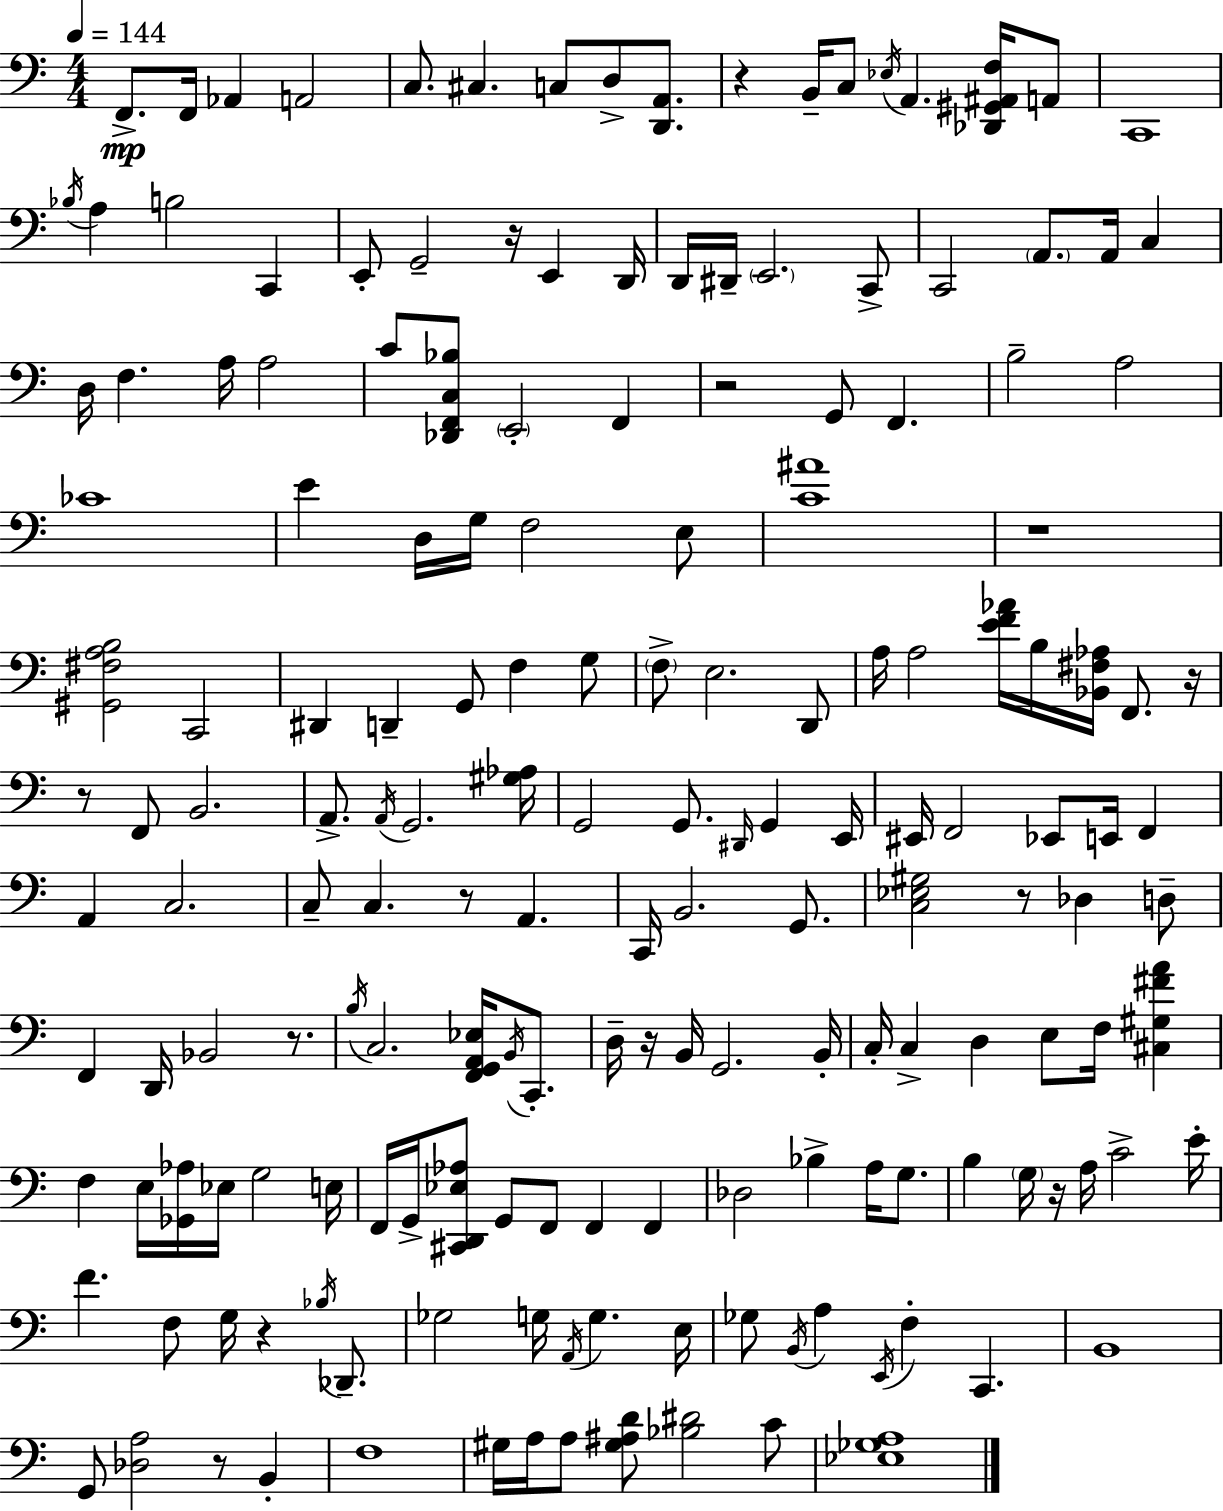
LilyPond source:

{
  \clef bass
  \numericTimeSignature
  \time 4/4
  \key a \minor
  \tempo 4 = 144
  f,8.->\mp f,16 aes,4 a,2 | c8. cis4. c8 d8-> <d, a,>8. | r4 b,16-- c8 \acciaccatura { ees16 } a,4. <des, gis, ais, f>16 a,8 | c,1 | \break \acciaccatura { bes16 } a4 b2 c,4 | e,8-. g,2-- r16 e,4 d,16 | d,16 dis,16-- \parenthesize e,2. c,8-> | c,2 \parenthesize a,8. a,16 c4 | \break d16 f4. a16 a2 | c'8 <des, f, c bes>8 \parenthesize e,2-. f,4 | r2 g,8 f,4. | b2-- a2 | \break ces'1 | e'4 d16 g16 f2 e8 | <c' ais'>1 | r1 | \break <gis, fis a b>2 c,2 | dis,4 d,4-- g,8 f4 g8 | \parenthesize f8-> e2. d,8 | a16 a2 <e' f' aes'>16 b16 <bes, fis aes>16 f,8. r16 | \break r8 f,8 b,2. | a,8.-> \acciaccatura { a,16 } g,2. <gis aes>16 | g,2 g,8. \grace { dis,16 } g,4 e,16 | eis,16 f,2 ees,8 e,16 f,4 | \break a,4 c2. | c8-- c4. r8 a,4. | c,16 b,2. g,8. | <c ees gis>2 r8 des4 d8-- | \break f,4 d,16 bes,2 r8. | \acciaccatura { b16 } c2. <f, g, a, ees>16 \acciaccatura { b,16 } c,8.-. | d16-- r16 b,16 g,2. b,16-. | c16-. c4-> d4 e8 f16 <cis gis fis' a'>4 | \break f4 e16 <ges, aes>16 ees16 g2 e16 | f,16 g,16-> <cis, d, ees aes>8 g,8 f,8 f,4 f,4 | des2 bes4-> a16 g8. | b4 \parenthesize g16 r16 a16 c'2-> e'16-. | \break f'4. f8 g16 r4 \acciaccatura { bes16 } des,8.-- | ges2 g16 \acciaccatura { a,16 } g4. e16 | ges8 \acciaccatura { b,16 } a4 \acciaccatura { e,16 } f4-. c,4. | b,1 | \break g,8 <des a>2 r8 b,4-. | f1 | gis16 a16 a8 <gis ais d'>8 <bes dis'>2 c'8 | <ees ges a>1 | \break \bar "|."
}